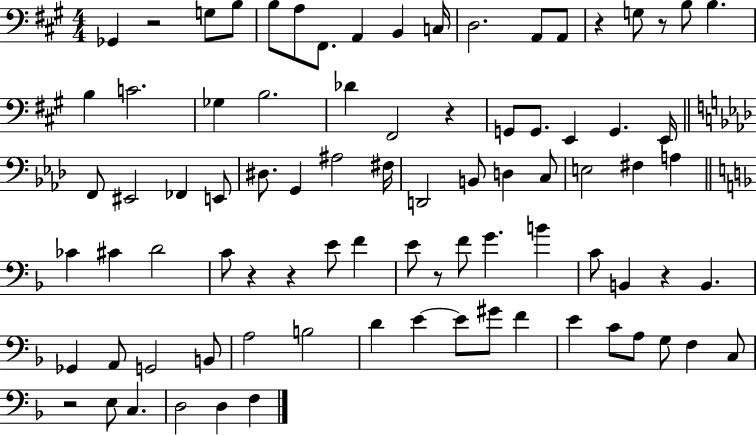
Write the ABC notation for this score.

X:1
T:
M:4/4
L:1/8
K:A clef=bass
_G,,2 z4 =G, B, | B, A, F,,3/2 A,,2 B,,2 =C,/2 | D,6 A,, A,, | z2 =G, z B, B,3 |
B,2 =C6 | _G,2 B,6 | _D2 F,,4 z2 | =G,, =G,,3/2 E,,2 =G,,3 E,,/2 ||
K:Fm clef=bass
F,, ^E,,4 _F,,2 =E,, | ^D,3/2 G,,2 ^A,4 ^F,/2 | =D,,4 =B,, =D,2 C, | =E,4 ^F,2 =A,2 ||
K:Dm clef=bass
_C2 ^C2 D4 | C z2 z2 E F2 | E z F G3 =B2 | C =B,,2 z2 =B,,3 |
_G,,2 A,, =G,,4 =B,, | A,4 =B,4 | D2 E2- E ^G F2 | E2 C A, G, F,2 C, |
z4 E, C,3 | D,4 D,2 F,2 |]